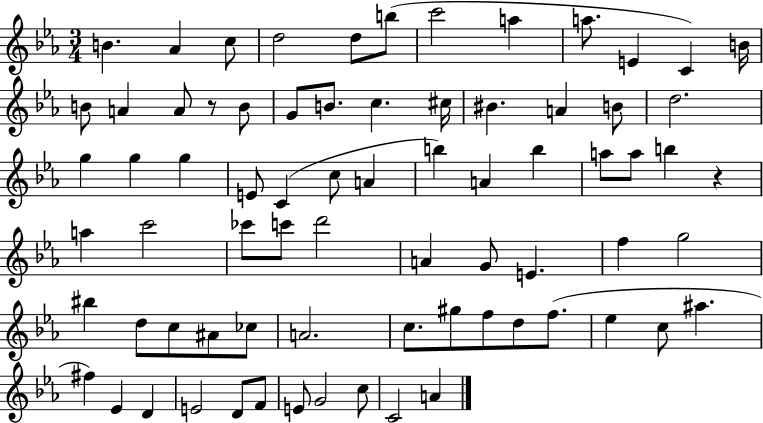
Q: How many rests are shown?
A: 2